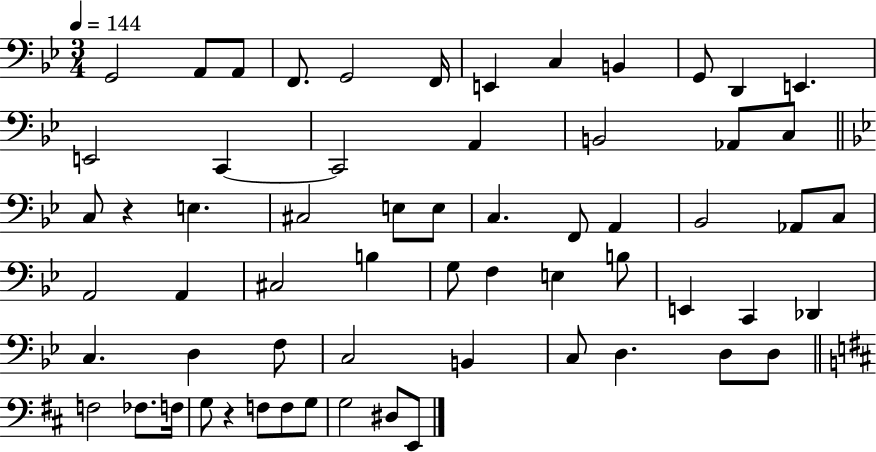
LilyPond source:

{
  \clef bass
  \numericTimeSignature
  \time 3/4
  \key bes \major
  \tempo 4 = 144
  g,2 a,8 a,8 | f,8. g,2 f,16 | e,4 c4 b,4 | g,8 d,4 e,4. | \break e,2 c,4~ | c,2 a,4 | b,2 aes,8 c8 | \bar "||" \break \key bes \major c8 r4 e4. | cis2 e8 e8 | c4. f,8 a,4 | bes,2 aes,8 c8 | \break a,2 a,4 | cis2 b4 | g8 f4 e4 b8 | e,4 c,4 des,4 | \break c4. d4 f8 | c2 b,4 | c8 d4. d8 d8 | \bar "||" \break \key b \minor f2 fes8. f16 | g8 r4 f8 f8 g8 | g2 dis8 e,8 | \bar "|."
}